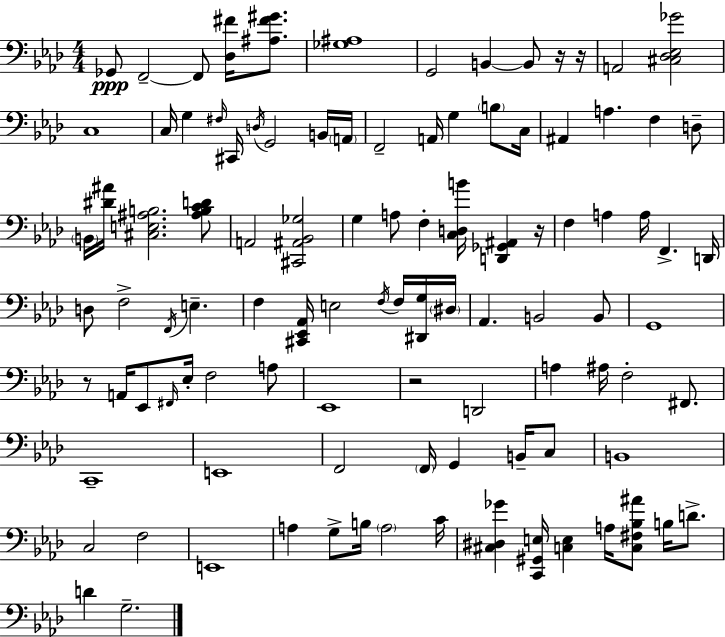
X:1
T:
M:4/4
L:1/8
K:Ab clef=bass
!ppp!_G,, !tenuto!F,,4- F,, [D,^F]/2 [^A,^F^G]3/2 | [_G,^A,]8 | G,,4 =B,,2- =B,, z/2 z/2 | =A,,4 [^C,D,E,_G]4 |
C,8 | C,/2 G,2 {^F,/2} ^C,,/2 {/=D,/2} G,,4 =B,,/2 =A,,/2 | !tenuto!F,,4 =A,,/2 G,2 =B, C,/2 | ^A,,2 =A,3 F,2 !tenuto!=D, |
=B,,/2 [^D^A]/2 [^C,=E,^A,=B,]6 [^A,=B,=C=D] | =A,,4 [^C,,^A,,B,,_G,]4 | G,2 =A, .F,2 [C,=D,=B]/2 [=D,,_G,,^A,,]2 z/2 | F,2 =A,2 =A,/2 !accent!F,,3 =D,,/2 |
=D, !accent!F,4 {/F,,/2} !tenuto!=E,3 | F,2 [^C,,E,,A,,]/2 =E,4 {/F,/2} F,/2 [^D,,G,]/2 ^D,/2 | A,,3 =B,,4 =B,, | G,,8 |
z =A,,/2 E,, {^F,,/2} .E,/2 =F,4 =A, | E,,8 | z4 =D,,4 | =A,2 ^A,/2 .F,4 ^F,,3/2 |
!tenuto!C,,8 | =E,,8 | F,,4 F,,/2 G,,2 !tenuto!=B,,/2 C, | =B,,8 |
C,4 F,4 | =E,,8 | =A,2 !accent!G, =B,/2 =A,4 C/2 | [^C,^D,_G]2 [=C,,^G,,=E,]/2 [=C,=E,]2 =A,/2 [=C,^F,B,^A] =B,/2 !accent!=D3/2 |
=D2 !tenuto!G,6 |]